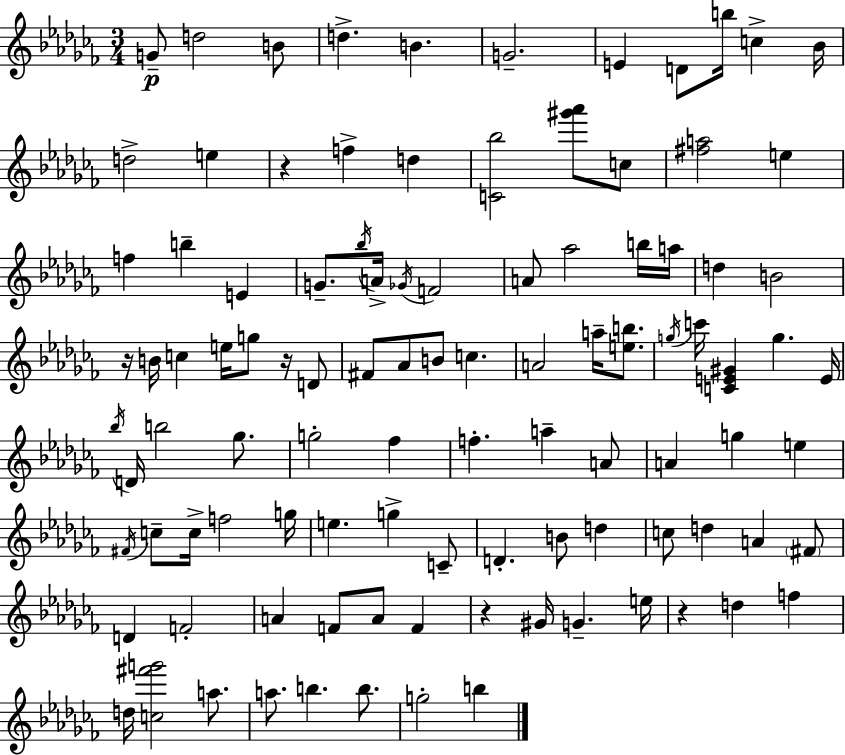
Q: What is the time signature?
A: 3/4